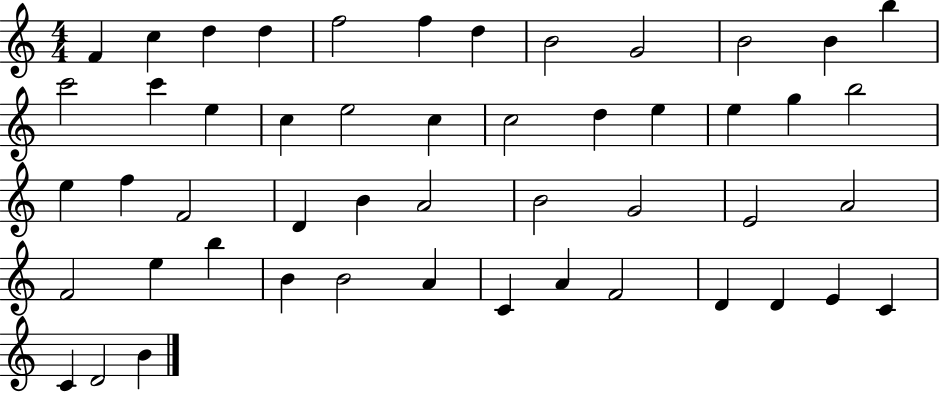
X:1
T:
M:4/4
L:1/8
K:C
F2 c2 d2 d2 | f4 f2 d2 | B4 G4 | B4 B2 b2 |
c'4 c'2 e2 | c2 e4 c2 | c4 d2 e2 | e2 g2 b4 |
e2 f2 F4 | D2 B2 A4 | B4 G4 | E4 A4 |
F4 e2 b2 | B2 B4 A2 | C2 A2 F4 | D2 D2 E2 C2 |
C2 D4 B2 |]